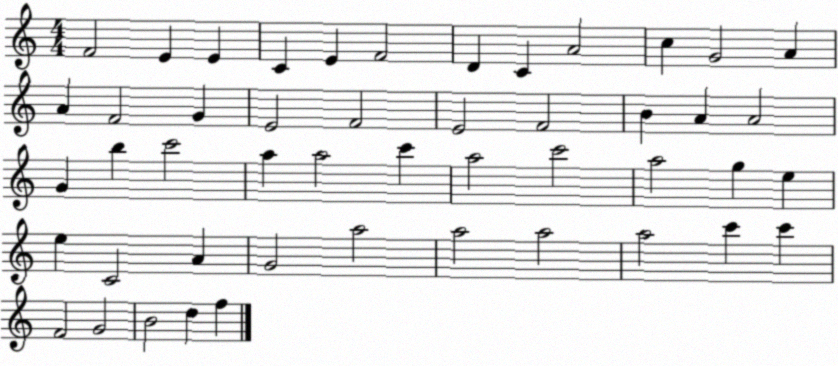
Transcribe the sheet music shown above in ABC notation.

X:1
T:
M:4/4
L:1/8
K:C
F4 E2 E2 | C2 E2 F4 | D2 C2 A4 | c2 G4 A2 |
A2 F4 G2 | E4 F4 | E4 F4 | B2 A2 A4 |
G2 b2 c'4 | a2 a4 c'2 | a4 c'4 | a4 g2 e2 |
e2 C4 A2 | G4 a4 | a4 a4 | a4 c'2 c'2 |
F4 G4 | B4 d2 f2 |]